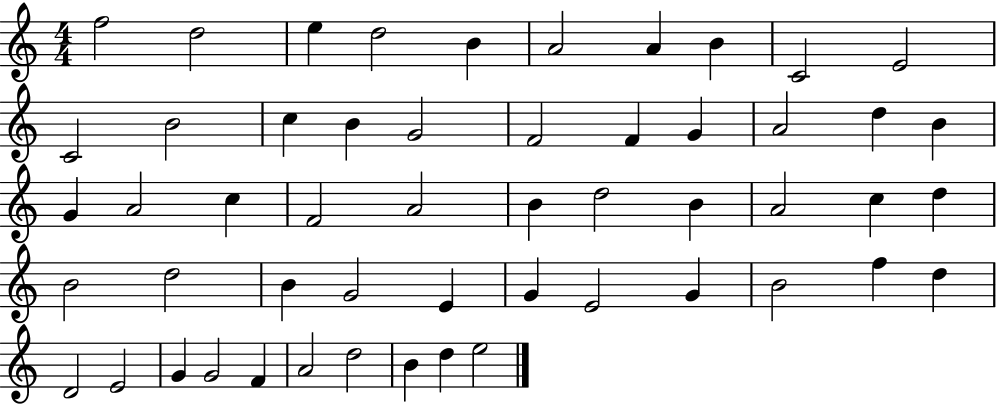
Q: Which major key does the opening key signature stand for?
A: C major